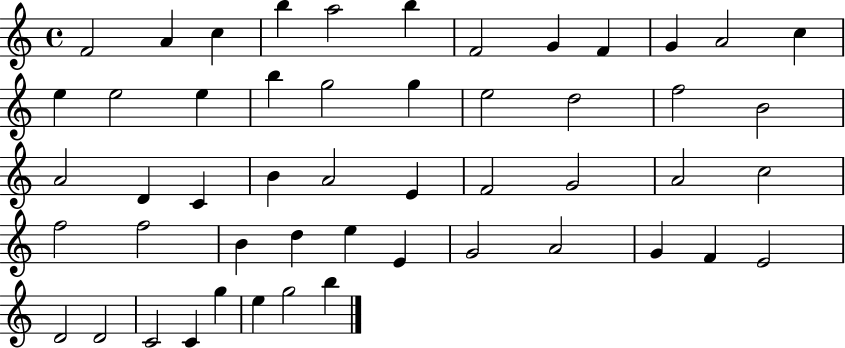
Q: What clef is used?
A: treble